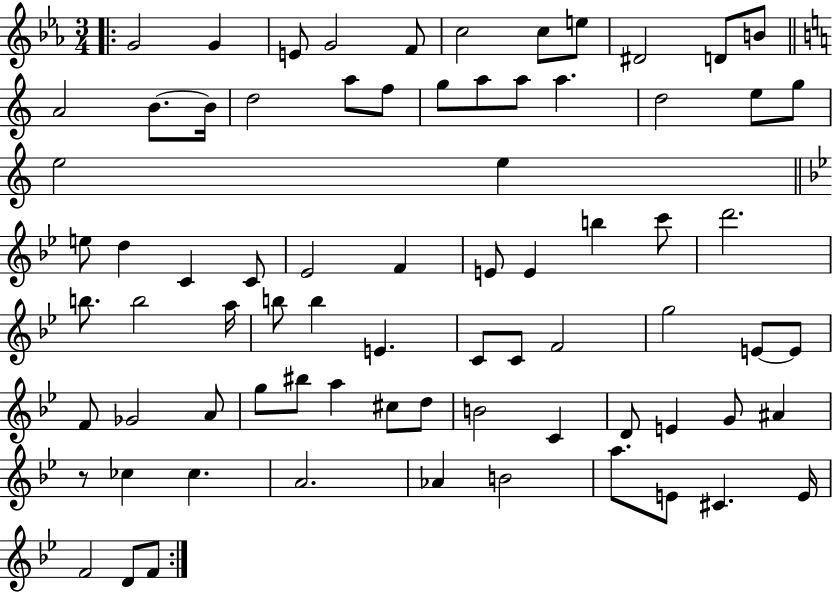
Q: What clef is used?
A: treble